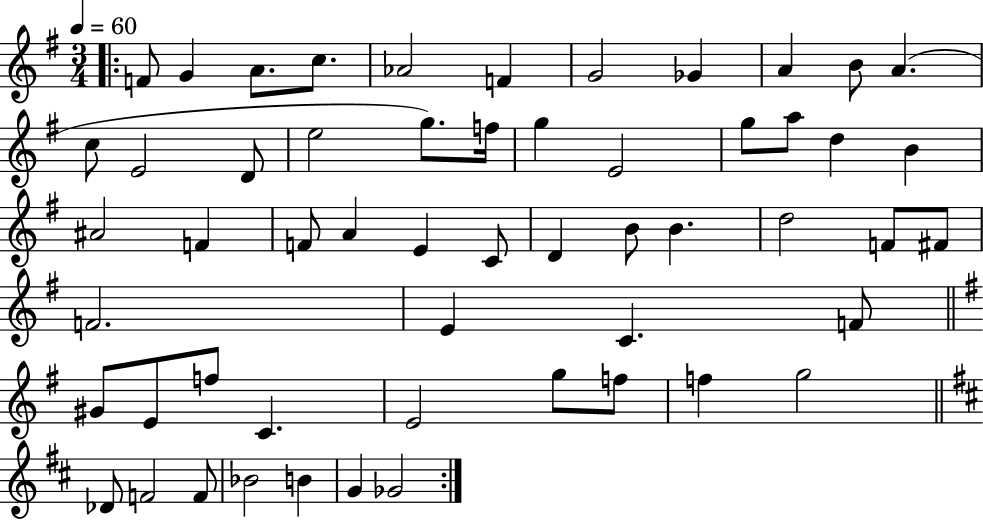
{
  \clef treble
  \numericTimeSignature
  \time 3/4
  \key g \major
  \tempo 4 = 60
  \repeat volta 2 { \bar ".|:" f'8 g'4 a'8. c''8. | aes'2 f'4 | g'2 ges'4 | a'4 b'8 a'4.( | \break c''8 e'2 d'8 | e''2 g''8.) f''16 | g''4 e'2 | g''8 a''8 d''4 b'4 | \break ais'2 f'4 | f'8 a'4 e'4 c'8 | d'4 b'8 b'4. | d''2 f'8 fis'8 | \break f'2. | e'4 c'4. f'8 | \bar "||" \break \key g \major gis'8 e'8 f''8 c'4. | e'2 g''8 f''8 | f''4 g''2 | \bar "||" \break \key d \major des'8 f'2 f'8 | bes'2 b'4 | g'4 ges'2 | }
}